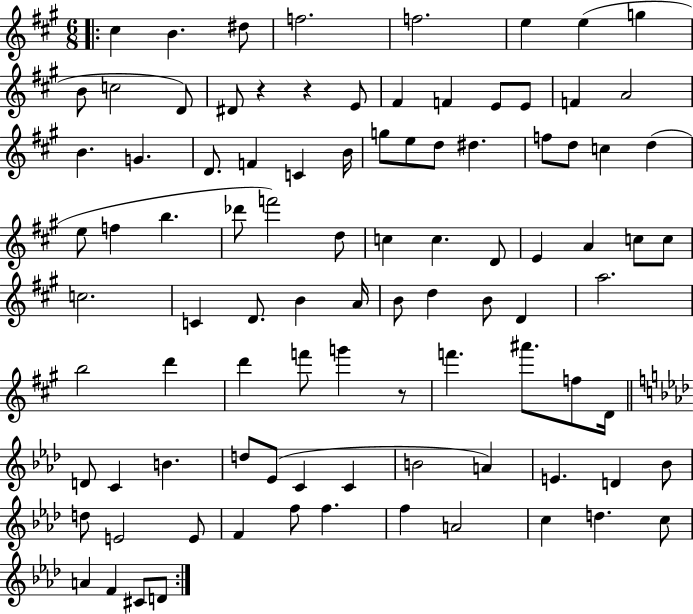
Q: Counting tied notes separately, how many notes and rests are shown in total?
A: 95